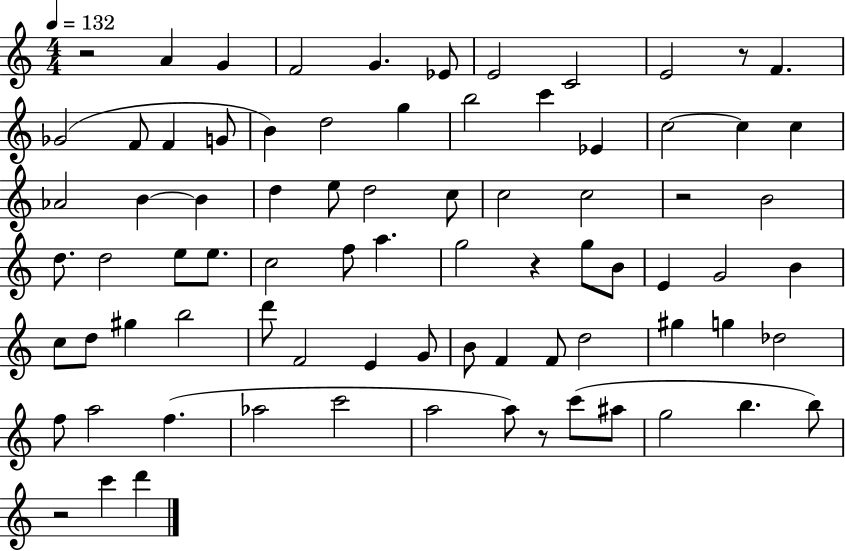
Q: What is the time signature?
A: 4/4